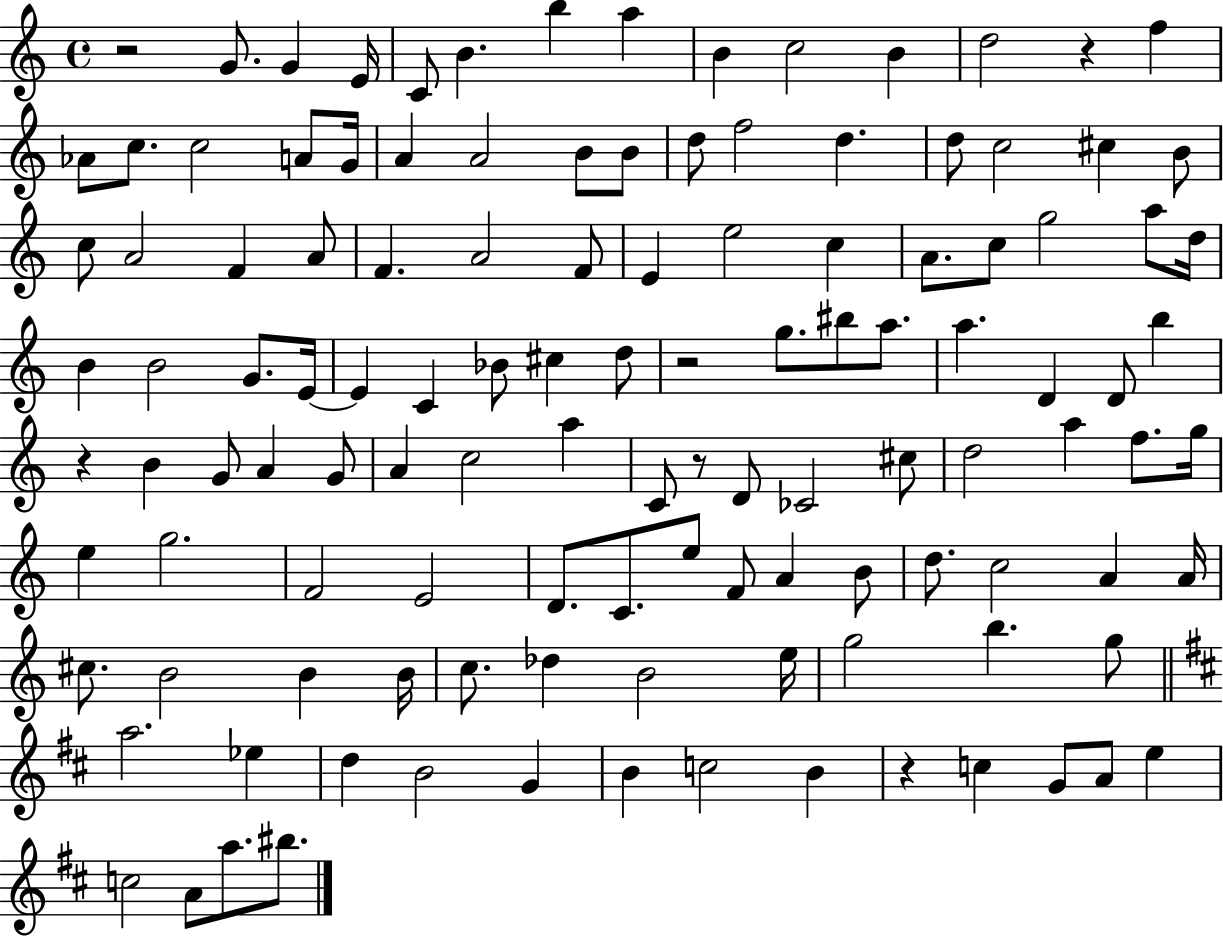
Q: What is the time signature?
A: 4/4